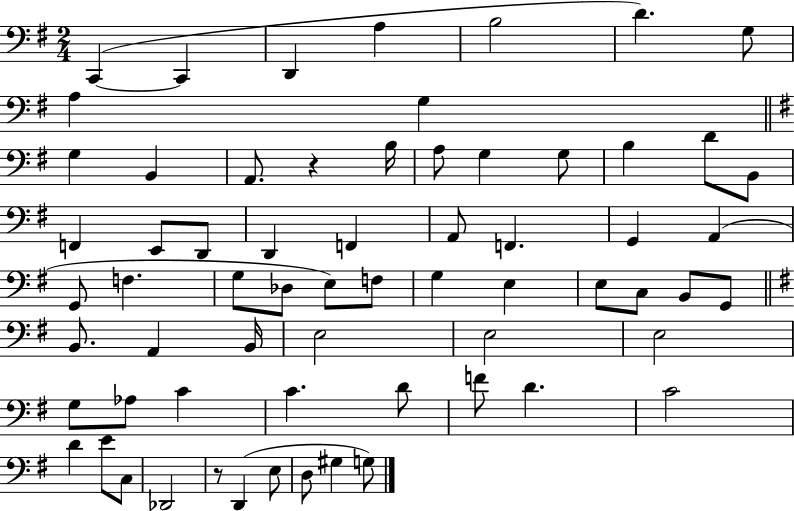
{
  \clef bass
  \numericTimeSignature
  \time 2/4
  \key g \major
  c,4~( c,4 | d,4 a4 | b2 | d'4.) g8 | \break a4 g4 | \bar "||" \break \key g \major g4 b,4 | a,8. r4 b16 | a8 g4 g8 | b4 d'8 b,8 | \break f,4 e,8 d,8 | d,4 f,4 | a,8 f,4. | g,4 a,4( | \break g,8 f4. | g8 des8 e8) f8 | g4 e4 | e8 c8 b,8 g,8 | \break \bar "||" \break \key g \major b,8. a,4 b,16 | e2 | e2 | e2 | \break g8 aes8 c'4 | c'4. d'8 | f'8 d'4. | c'2 | \break d'4 e'8 c8 | des,2 | r8 d,4( e8 | d8 gis4 g8) | \break \bar "|."
}